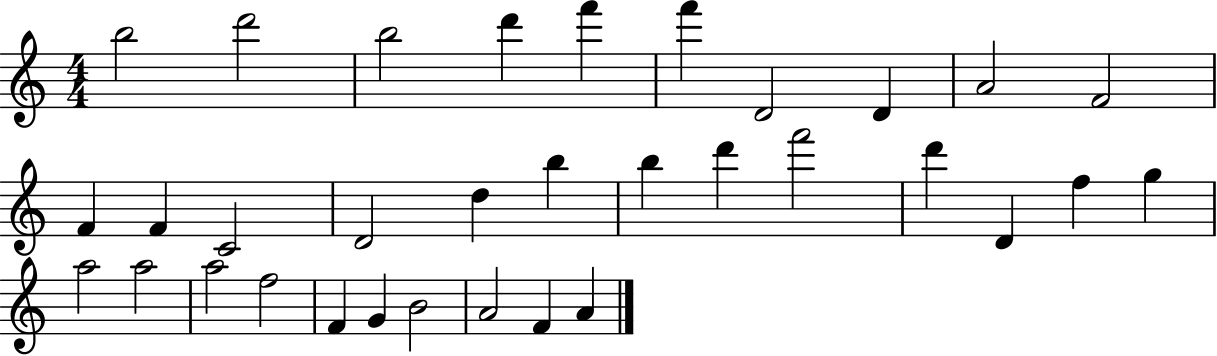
{
  \clef treble
  \numericTimeSignature
  \time 4/4
  \key c \major
  b''2 d'''2 | b''2 d'''4 f'''4 | f'''4 d'2 d'4 | a'2 f'2 | \break f'4 f'4 c'2 | d'2 d''4 b''4 | b''4 d'''4 f'''2 | d'''4 d'4 f''4 g''4 | \break a''2 a''2 | a''2 f''2 | f'4 g'4 b'2 | a'2 f'4 a'4 | \break \bar "|."
}